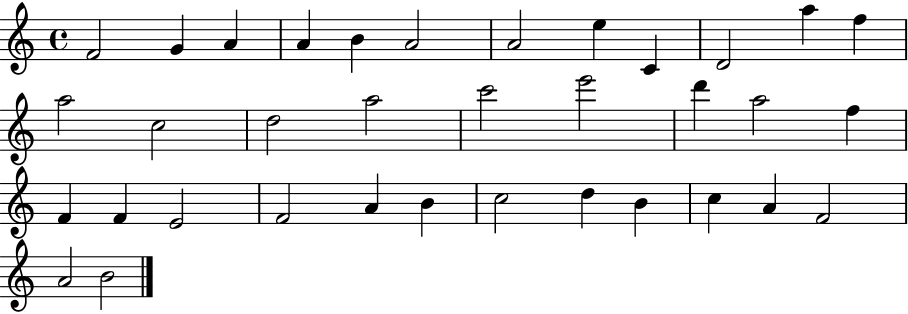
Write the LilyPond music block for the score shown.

{
  \clef treble
  \time 4/4
  \defaultTimeSignature
  \key c \major
  f'2 g'4 a'4 | a'4 b'4 a'2 | a'2 e''4 c'4 | d'2 a''4 f''4 | \break a''2 c''2 | d''2 a''2 | c'''2 e'''2 | d'''4 a''2 f''4 | \break f'4 f'4 e'2 | f'2 a'4 b'4 | c''2 d''4 b'4 | c''4 a'4 f'2 | \break a'2 b'2 | \bar "|."
}